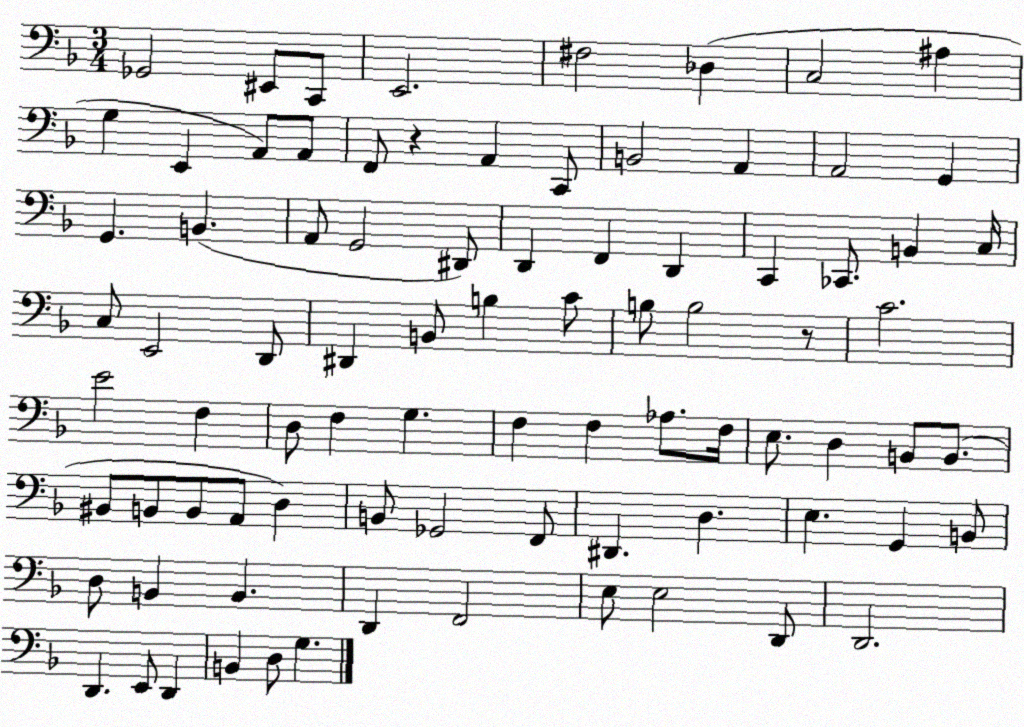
X:1
T:
M:3/4
L:1/8
K:F clef=bass
_G,,4 ^E,, C,, | E,,6 | ^F,4 (_D,2 | C,4 ^A,2 |
G,2 E,,2 A,,) A,, | F,, z2 A,,2 C,, | =B,,4 A,,2 | A,,4 G,,2 |
G,,3 (=B,,3 | A,, G,,4 ^D,,) | D,,2 F,,2 D,,2 | C,,2 _C,,3/2 =B,,2 =C,/2 |
C, E,,4 D,, | ^D,,2 =B,, =B,2 C | =B, =B,4 z | C6 |
E4 F,2 | D, F,2 G,3 | F,2 F,2 _A,3/2 F,/2 | E,3/2 D,2 =B,, (=B,,3/2 |
^B,, =B,, =B,, A,, D,2) | =B,, _G,,4 F,, | ^D,,3 =D,3 | E,3 G,,2 =B,, |
D, =B,,2 =B,,3 | D,,2 F,,4 | E, E,4 D,, | D,,6 |
D,,3 E,, D,,2 | =B,,2 D, G,3 |]